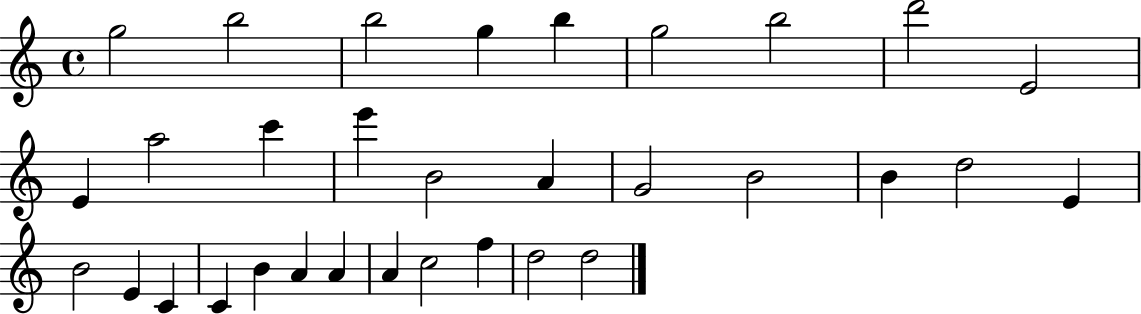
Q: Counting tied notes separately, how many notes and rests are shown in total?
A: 32